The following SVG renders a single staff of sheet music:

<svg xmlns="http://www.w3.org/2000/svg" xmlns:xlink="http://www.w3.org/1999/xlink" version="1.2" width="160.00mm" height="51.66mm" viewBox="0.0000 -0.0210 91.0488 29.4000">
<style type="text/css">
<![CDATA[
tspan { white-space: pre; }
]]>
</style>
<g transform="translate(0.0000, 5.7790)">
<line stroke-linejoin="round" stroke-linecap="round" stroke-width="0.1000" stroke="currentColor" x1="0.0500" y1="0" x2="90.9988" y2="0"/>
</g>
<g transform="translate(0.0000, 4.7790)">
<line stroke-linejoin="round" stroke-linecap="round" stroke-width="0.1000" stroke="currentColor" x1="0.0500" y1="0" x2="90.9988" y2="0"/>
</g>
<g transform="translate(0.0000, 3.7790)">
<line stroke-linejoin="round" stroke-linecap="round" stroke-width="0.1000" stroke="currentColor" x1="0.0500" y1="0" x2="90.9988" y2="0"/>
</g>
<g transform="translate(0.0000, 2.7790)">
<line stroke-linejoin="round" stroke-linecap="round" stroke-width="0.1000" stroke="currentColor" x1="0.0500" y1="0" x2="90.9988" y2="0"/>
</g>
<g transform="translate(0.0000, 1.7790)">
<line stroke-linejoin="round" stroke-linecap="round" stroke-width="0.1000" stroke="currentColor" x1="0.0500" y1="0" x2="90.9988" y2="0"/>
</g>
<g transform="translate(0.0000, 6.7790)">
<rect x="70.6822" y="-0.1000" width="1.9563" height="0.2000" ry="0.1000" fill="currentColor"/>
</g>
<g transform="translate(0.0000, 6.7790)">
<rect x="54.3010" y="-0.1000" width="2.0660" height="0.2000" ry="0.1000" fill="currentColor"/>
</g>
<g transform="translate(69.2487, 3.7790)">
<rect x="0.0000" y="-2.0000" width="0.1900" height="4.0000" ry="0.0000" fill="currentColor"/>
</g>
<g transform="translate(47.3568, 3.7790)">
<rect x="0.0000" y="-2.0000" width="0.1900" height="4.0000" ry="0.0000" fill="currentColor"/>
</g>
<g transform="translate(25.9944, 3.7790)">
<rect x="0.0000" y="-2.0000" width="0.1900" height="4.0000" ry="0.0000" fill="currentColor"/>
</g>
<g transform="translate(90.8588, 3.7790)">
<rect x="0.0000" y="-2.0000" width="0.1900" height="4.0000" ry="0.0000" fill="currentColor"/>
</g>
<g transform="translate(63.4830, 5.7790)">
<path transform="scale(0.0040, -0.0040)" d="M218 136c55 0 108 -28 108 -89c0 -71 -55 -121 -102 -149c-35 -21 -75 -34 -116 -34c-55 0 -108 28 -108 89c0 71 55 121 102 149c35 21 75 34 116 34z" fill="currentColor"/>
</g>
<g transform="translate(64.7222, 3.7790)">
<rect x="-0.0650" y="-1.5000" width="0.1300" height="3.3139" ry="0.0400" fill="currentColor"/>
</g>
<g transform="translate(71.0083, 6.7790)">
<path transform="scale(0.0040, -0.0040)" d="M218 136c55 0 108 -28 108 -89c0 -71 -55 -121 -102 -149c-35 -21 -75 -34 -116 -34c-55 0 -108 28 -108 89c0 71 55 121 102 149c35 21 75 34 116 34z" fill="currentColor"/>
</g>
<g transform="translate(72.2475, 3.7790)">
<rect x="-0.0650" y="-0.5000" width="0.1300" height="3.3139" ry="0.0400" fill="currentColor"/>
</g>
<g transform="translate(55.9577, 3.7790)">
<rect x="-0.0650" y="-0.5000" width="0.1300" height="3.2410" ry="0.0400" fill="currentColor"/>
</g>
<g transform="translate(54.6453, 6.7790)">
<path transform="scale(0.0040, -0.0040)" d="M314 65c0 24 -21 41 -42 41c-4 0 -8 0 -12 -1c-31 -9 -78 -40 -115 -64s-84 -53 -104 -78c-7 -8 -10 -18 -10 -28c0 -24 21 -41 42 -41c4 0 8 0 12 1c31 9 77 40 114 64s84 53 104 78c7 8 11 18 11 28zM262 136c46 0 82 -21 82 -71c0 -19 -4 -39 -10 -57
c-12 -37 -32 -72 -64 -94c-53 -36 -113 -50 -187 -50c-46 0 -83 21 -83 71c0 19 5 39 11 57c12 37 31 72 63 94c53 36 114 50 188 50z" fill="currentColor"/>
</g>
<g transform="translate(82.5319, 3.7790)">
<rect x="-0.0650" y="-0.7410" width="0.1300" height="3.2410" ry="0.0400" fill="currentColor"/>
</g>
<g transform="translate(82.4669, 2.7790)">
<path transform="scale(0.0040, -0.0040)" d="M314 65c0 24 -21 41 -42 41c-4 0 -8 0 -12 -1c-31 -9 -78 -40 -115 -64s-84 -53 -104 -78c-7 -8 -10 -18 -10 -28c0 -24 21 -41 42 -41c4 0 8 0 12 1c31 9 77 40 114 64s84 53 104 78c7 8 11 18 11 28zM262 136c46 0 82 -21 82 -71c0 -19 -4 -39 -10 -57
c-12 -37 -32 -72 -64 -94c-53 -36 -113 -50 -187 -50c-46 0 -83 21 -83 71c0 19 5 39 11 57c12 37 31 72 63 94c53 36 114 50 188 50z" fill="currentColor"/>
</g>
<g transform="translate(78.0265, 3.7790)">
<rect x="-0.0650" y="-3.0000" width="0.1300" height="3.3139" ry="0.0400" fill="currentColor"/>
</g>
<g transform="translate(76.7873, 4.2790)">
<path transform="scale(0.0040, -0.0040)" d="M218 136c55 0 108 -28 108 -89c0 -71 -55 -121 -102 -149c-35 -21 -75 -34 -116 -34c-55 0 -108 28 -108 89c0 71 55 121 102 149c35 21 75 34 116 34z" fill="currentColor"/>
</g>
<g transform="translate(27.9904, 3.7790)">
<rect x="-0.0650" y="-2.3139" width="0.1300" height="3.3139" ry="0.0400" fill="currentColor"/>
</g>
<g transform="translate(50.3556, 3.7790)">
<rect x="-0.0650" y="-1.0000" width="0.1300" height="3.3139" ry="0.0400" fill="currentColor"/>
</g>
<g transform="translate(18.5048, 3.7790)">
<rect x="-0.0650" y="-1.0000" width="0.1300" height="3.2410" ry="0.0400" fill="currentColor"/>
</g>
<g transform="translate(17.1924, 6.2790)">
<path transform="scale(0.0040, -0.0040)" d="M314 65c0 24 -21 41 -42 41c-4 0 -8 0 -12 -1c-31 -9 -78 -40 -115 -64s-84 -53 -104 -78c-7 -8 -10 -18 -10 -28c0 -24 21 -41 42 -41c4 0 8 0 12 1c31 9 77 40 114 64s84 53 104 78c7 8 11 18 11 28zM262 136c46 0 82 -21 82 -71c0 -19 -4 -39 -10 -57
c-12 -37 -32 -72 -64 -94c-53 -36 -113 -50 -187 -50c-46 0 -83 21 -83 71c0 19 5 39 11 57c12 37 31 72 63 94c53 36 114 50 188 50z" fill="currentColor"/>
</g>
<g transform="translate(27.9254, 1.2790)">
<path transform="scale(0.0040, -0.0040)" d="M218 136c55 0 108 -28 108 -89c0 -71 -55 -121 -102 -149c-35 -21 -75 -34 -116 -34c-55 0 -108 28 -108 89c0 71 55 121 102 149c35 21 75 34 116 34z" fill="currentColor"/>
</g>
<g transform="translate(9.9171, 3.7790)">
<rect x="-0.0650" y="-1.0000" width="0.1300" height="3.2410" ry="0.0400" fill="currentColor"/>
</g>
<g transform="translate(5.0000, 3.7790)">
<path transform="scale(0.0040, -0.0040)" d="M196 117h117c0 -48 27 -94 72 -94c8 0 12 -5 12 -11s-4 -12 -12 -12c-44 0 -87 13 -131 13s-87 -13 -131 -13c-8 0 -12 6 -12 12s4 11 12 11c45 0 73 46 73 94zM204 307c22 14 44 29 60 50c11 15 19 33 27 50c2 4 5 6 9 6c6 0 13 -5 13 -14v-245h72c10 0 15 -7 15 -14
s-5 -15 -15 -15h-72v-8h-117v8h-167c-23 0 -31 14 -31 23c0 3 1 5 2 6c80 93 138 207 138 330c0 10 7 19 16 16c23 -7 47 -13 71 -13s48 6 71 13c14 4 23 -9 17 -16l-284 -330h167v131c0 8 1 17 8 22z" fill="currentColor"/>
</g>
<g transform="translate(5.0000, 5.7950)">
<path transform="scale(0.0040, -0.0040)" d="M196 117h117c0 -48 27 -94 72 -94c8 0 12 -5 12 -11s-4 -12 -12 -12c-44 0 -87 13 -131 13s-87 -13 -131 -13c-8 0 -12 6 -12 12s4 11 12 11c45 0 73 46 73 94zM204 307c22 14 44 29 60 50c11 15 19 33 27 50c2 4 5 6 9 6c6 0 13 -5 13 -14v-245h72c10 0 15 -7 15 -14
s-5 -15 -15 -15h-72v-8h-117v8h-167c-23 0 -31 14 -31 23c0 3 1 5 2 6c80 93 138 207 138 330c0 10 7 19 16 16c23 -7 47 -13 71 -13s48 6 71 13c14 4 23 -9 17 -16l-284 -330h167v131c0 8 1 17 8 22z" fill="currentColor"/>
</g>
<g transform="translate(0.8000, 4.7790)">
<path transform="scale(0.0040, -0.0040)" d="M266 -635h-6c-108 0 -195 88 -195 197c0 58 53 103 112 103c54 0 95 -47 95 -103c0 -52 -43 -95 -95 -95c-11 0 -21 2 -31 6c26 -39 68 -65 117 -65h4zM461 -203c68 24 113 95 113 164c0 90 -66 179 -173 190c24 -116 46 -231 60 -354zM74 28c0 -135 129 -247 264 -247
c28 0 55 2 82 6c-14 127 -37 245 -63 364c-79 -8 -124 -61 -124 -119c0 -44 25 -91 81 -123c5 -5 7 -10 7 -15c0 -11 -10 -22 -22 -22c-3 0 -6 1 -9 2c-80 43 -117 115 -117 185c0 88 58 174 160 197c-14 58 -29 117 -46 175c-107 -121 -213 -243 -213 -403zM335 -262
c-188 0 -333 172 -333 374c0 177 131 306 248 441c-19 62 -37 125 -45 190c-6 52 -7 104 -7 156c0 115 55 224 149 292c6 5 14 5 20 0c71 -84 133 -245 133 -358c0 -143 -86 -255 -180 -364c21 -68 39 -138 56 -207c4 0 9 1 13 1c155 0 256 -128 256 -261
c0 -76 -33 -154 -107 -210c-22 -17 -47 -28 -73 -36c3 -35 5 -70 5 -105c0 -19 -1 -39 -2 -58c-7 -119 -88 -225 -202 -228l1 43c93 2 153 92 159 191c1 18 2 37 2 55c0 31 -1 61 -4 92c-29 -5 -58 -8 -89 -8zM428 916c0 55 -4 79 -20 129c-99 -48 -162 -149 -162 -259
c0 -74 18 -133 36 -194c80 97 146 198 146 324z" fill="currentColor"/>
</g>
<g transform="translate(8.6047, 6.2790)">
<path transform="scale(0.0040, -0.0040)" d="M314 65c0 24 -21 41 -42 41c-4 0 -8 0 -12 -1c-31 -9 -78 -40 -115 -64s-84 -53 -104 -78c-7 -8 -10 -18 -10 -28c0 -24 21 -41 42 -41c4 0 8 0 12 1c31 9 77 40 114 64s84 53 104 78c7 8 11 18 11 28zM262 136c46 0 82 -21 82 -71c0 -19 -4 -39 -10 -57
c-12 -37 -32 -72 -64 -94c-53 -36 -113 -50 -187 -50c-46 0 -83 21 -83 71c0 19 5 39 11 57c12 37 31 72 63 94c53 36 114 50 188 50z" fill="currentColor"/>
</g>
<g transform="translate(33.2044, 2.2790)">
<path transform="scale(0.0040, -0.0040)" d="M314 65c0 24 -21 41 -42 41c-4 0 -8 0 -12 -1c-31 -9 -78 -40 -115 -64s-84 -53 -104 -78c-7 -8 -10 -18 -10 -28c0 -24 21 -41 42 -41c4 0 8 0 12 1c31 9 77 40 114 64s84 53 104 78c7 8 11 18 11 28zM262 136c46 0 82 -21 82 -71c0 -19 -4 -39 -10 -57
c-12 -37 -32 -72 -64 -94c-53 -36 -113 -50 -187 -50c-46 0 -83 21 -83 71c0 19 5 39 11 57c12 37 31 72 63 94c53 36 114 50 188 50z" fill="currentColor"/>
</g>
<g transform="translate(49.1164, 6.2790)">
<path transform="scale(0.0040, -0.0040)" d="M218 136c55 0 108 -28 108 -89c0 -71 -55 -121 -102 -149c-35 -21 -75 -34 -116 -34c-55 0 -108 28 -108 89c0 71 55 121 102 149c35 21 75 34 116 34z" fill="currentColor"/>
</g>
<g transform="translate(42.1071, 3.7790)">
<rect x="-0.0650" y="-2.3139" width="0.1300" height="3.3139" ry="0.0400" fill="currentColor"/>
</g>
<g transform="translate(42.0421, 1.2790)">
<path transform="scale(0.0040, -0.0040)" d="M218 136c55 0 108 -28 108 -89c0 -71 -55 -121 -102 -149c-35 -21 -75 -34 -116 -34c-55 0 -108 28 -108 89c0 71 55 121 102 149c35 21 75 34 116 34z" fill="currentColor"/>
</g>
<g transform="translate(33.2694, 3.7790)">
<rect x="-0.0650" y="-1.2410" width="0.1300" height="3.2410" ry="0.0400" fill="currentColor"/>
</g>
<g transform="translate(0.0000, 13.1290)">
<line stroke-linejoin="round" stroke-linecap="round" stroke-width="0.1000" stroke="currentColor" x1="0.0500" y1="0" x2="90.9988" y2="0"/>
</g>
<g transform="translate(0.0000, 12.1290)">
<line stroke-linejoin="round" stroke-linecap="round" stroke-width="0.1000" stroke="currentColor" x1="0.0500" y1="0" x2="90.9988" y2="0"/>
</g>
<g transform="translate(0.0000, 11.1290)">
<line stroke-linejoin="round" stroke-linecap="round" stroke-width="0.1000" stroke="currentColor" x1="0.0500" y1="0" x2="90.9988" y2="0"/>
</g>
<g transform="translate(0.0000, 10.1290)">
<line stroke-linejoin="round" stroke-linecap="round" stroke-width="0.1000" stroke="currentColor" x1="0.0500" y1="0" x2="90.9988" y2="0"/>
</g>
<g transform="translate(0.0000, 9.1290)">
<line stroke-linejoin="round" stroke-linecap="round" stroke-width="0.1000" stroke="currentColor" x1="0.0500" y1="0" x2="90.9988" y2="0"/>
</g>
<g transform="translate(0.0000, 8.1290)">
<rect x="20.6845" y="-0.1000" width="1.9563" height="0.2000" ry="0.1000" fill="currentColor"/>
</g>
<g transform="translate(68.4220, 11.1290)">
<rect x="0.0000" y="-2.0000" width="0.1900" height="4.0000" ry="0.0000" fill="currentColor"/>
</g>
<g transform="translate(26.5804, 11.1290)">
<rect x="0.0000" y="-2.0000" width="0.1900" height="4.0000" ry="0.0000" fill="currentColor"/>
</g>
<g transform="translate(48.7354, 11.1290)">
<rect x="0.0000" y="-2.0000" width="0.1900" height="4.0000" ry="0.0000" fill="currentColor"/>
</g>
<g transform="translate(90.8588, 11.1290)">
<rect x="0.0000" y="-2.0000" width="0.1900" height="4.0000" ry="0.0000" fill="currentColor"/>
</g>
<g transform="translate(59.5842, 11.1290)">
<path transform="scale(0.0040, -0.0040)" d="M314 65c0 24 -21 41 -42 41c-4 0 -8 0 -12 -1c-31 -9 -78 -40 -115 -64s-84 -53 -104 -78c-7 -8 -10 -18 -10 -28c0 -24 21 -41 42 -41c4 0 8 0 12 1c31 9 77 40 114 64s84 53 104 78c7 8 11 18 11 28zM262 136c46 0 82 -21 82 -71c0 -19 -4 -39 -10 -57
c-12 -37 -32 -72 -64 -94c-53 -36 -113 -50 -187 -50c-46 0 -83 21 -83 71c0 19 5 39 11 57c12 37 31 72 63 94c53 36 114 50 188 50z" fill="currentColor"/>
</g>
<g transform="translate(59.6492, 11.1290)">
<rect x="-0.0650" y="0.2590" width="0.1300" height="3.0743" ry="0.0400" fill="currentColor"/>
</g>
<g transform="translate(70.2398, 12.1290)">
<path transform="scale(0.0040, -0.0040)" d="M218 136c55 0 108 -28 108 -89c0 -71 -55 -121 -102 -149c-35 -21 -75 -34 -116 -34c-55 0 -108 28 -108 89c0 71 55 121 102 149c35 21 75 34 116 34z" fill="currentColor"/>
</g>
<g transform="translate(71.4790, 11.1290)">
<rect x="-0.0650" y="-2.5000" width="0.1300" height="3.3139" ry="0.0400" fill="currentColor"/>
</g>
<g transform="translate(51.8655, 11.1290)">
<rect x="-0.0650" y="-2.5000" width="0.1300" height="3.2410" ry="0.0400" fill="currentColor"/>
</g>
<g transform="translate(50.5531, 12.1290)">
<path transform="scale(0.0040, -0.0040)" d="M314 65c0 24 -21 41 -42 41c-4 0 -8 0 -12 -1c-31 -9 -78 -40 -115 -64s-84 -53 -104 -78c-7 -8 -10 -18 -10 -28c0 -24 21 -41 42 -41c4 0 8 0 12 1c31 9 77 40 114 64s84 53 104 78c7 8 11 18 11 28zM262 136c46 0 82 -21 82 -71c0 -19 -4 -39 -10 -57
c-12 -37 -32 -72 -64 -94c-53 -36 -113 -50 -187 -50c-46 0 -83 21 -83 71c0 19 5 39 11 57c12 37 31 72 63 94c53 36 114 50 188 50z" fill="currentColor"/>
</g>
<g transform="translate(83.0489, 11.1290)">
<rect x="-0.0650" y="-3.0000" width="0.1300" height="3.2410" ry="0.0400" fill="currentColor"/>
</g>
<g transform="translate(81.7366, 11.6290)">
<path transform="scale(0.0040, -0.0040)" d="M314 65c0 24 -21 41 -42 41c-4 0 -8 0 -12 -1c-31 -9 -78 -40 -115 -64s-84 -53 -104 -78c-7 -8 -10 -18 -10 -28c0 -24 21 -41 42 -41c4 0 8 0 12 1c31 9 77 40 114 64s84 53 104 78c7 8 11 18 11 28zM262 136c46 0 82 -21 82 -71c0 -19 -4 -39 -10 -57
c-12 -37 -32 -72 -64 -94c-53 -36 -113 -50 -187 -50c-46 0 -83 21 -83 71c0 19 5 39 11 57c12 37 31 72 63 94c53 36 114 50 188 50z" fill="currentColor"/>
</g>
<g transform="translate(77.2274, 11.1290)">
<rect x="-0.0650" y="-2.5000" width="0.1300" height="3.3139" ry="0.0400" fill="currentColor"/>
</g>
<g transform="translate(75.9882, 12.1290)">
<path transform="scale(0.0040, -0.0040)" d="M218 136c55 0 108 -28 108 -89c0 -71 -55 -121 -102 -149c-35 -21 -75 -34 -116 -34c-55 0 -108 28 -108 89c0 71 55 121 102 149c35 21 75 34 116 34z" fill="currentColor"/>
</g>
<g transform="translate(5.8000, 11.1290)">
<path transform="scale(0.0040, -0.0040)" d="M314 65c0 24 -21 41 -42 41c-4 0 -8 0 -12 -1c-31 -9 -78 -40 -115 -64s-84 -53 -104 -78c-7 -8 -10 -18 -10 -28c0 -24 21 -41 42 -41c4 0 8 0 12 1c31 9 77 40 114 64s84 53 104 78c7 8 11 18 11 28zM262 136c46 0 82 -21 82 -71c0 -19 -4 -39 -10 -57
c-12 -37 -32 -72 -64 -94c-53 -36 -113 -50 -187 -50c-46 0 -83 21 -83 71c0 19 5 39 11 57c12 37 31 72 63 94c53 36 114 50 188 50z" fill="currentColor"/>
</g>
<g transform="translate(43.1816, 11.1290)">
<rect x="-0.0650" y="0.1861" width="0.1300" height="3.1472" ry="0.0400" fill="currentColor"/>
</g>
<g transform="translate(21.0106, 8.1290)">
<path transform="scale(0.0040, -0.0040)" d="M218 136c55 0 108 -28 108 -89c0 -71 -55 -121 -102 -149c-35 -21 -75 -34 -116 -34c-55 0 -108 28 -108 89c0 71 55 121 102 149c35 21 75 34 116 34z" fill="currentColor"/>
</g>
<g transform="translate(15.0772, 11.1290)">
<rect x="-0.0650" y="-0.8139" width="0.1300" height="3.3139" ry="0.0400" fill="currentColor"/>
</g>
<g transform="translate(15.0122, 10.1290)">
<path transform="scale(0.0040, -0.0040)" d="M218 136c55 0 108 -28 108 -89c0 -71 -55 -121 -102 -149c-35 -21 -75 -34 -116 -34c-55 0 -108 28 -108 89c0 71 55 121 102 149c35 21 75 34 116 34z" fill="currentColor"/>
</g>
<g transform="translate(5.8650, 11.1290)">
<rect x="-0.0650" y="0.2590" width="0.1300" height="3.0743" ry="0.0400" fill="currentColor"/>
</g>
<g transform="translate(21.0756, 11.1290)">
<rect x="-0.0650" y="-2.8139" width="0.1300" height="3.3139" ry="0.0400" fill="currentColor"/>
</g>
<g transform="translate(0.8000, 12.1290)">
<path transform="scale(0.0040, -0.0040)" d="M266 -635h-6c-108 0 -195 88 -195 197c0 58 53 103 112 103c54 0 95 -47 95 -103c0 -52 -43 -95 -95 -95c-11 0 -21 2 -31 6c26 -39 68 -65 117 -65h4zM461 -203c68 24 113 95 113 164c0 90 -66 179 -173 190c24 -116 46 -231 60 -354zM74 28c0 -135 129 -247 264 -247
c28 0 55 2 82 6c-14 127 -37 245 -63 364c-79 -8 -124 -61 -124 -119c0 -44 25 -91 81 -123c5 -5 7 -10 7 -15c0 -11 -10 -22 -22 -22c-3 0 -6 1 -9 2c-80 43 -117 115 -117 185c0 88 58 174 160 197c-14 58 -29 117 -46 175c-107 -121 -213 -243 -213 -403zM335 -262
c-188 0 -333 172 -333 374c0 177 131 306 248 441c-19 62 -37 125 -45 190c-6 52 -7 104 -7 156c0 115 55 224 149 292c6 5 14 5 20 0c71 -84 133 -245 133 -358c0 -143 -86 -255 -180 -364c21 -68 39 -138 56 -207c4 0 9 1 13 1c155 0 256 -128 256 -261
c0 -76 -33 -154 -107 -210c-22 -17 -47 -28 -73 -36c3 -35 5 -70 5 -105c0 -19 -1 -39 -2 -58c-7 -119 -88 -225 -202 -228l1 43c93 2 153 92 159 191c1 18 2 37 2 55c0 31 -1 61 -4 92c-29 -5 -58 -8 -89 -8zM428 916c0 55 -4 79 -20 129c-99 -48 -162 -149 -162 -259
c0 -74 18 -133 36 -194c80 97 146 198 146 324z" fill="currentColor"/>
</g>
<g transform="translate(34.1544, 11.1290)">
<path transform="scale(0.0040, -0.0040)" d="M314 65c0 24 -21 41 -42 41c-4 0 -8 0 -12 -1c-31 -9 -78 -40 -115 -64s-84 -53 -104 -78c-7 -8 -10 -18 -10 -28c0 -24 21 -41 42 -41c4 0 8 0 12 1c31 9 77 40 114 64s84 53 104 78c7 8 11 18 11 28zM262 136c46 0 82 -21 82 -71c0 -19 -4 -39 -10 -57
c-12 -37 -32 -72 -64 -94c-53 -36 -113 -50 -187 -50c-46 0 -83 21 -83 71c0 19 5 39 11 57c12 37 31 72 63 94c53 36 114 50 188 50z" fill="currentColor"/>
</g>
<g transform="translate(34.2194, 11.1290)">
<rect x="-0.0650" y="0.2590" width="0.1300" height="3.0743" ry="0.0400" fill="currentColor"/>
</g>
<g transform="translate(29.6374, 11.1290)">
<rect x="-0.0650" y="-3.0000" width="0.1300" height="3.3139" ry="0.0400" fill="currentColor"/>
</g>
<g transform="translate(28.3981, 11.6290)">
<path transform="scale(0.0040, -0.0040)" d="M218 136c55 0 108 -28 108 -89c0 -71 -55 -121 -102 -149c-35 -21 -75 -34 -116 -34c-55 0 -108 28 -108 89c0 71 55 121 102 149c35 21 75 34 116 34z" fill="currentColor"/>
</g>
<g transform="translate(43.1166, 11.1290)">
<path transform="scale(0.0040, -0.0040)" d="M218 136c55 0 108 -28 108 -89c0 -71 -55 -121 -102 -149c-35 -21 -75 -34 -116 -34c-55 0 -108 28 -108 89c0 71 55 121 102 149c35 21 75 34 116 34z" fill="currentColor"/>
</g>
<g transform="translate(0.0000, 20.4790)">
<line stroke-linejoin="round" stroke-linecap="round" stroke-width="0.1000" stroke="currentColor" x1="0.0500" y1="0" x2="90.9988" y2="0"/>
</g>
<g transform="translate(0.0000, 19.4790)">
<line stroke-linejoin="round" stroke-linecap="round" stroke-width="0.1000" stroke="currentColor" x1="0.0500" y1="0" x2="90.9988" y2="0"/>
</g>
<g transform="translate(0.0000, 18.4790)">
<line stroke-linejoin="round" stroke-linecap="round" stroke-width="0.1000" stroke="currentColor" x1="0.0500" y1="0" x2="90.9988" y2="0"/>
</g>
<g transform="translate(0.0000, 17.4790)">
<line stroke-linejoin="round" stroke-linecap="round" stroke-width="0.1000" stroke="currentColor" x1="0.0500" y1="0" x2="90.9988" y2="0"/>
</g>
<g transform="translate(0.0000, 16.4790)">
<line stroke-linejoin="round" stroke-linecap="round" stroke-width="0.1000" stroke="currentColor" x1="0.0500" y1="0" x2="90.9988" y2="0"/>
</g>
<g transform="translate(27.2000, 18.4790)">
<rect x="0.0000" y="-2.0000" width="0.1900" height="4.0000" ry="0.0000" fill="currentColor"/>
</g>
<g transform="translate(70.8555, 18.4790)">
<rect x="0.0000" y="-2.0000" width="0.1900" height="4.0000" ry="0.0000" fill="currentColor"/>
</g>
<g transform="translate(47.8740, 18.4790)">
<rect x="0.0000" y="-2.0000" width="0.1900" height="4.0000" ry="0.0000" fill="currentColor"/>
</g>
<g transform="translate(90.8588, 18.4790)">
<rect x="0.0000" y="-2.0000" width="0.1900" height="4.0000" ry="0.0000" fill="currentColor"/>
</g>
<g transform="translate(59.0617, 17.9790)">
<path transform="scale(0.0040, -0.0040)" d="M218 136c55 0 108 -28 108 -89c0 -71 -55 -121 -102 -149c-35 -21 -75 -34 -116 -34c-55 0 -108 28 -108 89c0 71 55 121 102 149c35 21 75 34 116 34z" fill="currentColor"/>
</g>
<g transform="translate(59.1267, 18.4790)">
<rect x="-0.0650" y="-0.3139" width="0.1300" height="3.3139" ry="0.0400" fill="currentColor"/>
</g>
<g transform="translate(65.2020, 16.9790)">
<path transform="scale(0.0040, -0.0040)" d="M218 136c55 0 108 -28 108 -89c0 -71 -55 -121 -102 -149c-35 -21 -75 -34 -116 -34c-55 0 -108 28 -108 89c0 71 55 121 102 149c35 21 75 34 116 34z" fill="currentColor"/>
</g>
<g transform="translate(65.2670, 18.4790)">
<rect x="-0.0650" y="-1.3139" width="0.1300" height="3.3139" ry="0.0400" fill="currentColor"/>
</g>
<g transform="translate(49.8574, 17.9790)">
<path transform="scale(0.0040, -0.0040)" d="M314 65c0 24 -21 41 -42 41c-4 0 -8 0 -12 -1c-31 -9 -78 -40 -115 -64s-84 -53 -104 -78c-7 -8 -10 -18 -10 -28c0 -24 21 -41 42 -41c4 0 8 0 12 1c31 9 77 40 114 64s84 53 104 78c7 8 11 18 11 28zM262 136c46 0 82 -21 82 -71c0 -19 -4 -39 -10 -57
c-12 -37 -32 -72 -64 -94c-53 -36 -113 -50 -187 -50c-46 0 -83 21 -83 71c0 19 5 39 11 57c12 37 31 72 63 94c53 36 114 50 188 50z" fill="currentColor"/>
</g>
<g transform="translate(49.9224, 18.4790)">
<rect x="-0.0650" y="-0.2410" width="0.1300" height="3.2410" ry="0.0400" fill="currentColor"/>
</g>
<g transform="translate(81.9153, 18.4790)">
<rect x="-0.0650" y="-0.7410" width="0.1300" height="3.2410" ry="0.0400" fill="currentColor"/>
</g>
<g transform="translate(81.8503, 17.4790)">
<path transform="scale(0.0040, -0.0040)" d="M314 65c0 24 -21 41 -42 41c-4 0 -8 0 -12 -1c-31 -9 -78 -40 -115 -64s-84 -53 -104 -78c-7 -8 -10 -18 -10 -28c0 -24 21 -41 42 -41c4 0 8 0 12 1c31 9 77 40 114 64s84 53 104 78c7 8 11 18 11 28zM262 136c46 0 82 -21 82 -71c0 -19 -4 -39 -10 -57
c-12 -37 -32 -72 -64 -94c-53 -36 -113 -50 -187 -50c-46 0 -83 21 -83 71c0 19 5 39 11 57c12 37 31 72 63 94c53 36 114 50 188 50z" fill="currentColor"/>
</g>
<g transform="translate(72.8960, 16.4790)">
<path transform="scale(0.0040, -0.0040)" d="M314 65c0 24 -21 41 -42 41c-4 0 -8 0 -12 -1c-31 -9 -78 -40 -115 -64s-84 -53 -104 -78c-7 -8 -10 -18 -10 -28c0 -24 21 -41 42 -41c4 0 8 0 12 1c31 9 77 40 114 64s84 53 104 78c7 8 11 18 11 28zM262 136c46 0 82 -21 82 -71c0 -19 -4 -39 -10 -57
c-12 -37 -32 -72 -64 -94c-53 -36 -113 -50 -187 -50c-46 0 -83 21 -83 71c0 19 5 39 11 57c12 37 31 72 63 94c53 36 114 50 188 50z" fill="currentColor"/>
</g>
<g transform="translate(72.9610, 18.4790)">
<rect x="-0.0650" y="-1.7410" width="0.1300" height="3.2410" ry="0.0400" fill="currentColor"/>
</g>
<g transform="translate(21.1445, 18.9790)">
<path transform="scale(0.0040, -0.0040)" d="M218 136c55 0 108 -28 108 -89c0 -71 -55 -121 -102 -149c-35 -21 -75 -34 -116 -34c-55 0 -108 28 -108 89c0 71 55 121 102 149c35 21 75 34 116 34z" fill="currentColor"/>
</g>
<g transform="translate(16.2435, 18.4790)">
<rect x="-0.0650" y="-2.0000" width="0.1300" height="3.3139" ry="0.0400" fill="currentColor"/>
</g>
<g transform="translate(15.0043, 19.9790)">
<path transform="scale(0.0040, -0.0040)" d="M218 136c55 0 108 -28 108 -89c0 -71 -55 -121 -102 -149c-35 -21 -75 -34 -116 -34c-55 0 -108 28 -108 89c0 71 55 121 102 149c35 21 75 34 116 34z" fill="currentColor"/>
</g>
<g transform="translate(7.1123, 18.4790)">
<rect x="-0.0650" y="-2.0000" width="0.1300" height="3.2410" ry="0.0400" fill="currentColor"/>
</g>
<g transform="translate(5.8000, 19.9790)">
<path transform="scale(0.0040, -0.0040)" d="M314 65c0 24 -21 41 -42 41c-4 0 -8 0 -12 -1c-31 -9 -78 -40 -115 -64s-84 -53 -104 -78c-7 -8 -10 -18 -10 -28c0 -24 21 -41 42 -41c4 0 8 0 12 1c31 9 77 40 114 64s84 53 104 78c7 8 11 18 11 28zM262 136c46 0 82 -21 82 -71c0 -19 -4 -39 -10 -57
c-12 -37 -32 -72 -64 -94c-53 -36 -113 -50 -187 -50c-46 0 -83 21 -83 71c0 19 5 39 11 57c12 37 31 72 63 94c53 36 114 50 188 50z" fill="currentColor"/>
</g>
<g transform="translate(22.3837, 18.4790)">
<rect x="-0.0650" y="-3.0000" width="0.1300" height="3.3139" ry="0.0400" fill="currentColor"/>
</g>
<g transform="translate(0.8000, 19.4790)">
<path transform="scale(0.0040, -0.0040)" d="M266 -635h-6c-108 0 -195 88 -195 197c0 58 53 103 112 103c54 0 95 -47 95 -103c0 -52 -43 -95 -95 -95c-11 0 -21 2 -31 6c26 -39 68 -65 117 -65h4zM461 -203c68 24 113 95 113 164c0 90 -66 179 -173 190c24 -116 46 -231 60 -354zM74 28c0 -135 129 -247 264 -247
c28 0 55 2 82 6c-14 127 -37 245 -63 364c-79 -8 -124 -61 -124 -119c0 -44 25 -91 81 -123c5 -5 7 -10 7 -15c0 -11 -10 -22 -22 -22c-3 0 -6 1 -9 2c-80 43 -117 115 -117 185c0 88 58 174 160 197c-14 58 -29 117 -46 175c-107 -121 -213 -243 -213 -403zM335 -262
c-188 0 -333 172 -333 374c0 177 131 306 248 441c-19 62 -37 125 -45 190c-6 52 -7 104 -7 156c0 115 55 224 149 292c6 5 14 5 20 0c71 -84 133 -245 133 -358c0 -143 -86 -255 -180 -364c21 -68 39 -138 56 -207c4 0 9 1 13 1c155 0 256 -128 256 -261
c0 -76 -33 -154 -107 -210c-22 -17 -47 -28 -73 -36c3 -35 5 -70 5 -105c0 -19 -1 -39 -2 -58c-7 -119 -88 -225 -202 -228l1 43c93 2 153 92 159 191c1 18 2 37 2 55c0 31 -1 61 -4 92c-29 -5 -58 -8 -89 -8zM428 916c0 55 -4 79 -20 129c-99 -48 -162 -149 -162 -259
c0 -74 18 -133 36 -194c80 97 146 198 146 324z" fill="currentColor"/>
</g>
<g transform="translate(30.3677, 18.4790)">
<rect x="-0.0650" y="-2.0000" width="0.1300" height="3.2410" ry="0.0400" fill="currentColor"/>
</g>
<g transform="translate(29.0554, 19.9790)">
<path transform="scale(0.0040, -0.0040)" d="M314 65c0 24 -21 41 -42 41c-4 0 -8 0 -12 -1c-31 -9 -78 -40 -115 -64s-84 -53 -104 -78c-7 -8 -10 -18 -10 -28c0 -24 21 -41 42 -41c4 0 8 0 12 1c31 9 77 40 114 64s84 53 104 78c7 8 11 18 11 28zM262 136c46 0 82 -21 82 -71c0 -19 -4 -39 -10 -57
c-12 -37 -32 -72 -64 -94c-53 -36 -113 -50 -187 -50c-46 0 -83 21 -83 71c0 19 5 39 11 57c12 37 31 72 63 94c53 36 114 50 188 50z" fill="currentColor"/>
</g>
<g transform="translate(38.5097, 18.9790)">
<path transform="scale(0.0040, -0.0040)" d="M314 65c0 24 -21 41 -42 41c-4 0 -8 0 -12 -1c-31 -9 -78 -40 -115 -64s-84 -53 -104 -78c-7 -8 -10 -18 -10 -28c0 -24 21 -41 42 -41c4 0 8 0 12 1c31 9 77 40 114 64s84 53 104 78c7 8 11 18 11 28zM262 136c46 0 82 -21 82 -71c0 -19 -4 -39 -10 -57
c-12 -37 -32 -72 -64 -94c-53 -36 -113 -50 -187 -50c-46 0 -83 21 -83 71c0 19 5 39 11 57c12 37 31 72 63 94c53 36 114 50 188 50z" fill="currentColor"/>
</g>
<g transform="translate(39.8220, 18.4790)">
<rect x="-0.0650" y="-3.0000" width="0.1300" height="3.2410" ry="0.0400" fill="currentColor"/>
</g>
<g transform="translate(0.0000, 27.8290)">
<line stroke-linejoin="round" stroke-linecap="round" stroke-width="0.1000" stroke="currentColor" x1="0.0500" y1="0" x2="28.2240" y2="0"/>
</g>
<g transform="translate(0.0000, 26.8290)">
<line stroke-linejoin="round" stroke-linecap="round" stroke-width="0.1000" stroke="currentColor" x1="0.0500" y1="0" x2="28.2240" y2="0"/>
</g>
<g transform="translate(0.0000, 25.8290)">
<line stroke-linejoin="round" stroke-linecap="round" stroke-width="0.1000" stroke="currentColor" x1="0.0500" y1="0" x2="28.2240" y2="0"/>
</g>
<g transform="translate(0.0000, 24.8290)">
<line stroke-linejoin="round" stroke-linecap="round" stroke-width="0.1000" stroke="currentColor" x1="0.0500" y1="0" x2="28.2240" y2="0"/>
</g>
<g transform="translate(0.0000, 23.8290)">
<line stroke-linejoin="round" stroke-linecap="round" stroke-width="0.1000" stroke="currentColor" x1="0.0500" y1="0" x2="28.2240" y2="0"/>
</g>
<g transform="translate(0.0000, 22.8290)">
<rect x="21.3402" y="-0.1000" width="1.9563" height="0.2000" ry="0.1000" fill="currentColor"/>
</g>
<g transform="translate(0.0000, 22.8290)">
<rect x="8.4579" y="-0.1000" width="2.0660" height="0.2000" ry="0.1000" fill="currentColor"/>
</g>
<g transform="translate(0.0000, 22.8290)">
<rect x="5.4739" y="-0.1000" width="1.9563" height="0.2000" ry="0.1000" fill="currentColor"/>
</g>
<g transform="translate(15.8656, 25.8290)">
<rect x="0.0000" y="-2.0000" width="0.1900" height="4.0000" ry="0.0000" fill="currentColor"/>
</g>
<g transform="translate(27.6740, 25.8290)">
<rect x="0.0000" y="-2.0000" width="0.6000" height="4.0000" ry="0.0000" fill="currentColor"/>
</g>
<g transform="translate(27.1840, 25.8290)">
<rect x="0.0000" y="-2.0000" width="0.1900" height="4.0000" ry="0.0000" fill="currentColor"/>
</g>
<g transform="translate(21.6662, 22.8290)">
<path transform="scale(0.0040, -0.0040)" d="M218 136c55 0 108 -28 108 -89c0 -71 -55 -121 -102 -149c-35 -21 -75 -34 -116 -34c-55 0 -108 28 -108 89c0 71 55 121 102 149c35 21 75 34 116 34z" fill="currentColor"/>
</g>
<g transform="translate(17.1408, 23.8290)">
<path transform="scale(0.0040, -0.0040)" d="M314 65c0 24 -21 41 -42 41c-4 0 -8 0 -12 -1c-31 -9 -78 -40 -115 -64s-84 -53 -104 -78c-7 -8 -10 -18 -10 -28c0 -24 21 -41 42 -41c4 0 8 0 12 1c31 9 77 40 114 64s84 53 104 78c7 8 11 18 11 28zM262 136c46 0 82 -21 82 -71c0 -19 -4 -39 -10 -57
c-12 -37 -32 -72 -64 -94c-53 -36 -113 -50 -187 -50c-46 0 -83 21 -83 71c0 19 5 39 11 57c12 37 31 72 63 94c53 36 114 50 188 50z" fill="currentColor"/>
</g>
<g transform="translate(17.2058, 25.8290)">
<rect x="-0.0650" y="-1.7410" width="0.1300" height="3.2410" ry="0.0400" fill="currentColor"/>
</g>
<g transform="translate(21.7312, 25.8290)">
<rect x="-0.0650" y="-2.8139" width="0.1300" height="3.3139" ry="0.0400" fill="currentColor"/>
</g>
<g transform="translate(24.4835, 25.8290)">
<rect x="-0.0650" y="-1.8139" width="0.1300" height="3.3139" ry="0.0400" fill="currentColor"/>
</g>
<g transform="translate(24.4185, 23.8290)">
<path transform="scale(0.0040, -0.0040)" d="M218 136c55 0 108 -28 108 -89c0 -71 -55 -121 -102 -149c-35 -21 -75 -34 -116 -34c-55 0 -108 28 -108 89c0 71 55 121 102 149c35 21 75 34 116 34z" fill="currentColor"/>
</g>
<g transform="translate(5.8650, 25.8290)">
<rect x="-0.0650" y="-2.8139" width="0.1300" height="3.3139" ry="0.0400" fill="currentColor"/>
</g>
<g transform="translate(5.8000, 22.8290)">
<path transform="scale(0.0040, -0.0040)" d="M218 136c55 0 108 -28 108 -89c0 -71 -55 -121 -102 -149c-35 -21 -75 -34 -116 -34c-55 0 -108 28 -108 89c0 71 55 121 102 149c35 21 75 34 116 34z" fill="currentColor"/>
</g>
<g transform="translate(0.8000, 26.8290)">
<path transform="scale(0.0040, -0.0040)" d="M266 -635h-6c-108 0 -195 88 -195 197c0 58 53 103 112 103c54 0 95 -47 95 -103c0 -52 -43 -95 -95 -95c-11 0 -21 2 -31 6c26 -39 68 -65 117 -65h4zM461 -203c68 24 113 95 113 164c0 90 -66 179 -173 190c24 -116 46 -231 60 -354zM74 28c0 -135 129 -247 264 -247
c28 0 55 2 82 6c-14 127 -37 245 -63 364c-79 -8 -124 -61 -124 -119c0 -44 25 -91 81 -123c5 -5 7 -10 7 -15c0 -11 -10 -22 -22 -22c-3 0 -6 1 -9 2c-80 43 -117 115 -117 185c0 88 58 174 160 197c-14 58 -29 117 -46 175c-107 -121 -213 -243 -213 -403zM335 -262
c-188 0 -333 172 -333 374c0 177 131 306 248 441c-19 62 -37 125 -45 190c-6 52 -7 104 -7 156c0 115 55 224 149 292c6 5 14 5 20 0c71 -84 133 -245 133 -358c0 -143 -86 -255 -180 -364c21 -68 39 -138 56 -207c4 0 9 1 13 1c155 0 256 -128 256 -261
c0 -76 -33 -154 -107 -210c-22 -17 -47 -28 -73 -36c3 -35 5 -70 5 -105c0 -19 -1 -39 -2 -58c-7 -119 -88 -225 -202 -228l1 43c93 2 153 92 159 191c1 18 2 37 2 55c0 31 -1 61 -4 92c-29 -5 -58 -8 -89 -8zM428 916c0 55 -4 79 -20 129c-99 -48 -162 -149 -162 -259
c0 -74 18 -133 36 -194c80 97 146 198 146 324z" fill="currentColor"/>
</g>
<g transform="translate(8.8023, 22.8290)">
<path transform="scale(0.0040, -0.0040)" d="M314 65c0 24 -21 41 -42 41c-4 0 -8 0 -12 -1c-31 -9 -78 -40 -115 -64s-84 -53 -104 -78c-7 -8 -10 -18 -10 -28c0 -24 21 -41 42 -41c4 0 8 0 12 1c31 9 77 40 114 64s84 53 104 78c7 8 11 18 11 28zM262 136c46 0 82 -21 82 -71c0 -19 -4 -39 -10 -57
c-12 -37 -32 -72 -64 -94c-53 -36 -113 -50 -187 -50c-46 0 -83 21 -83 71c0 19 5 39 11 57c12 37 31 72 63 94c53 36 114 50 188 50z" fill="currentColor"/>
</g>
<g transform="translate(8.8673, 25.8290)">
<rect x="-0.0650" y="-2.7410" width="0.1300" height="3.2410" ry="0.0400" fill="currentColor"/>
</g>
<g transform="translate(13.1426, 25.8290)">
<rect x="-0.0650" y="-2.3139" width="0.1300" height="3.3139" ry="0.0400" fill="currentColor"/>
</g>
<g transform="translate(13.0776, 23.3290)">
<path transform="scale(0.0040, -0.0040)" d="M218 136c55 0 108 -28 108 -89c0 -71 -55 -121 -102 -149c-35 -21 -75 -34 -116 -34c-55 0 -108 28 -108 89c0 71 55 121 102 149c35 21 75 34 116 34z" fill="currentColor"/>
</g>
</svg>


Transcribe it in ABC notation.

X:1
T:
M:4/4
L:1/8
K:C
D4 D4 | g2 e4 g2 | D2 C4 E2 | C2 A2 d4 |
B4 d2 a2 | A2 B4 B2 | G4 B4 | G2 G2 A4 |
F4 F2 A2 | F4 A4 | c4 c2 e2 | f4 d4 |
a2 a4 g2 | f4 a2 f2 |]